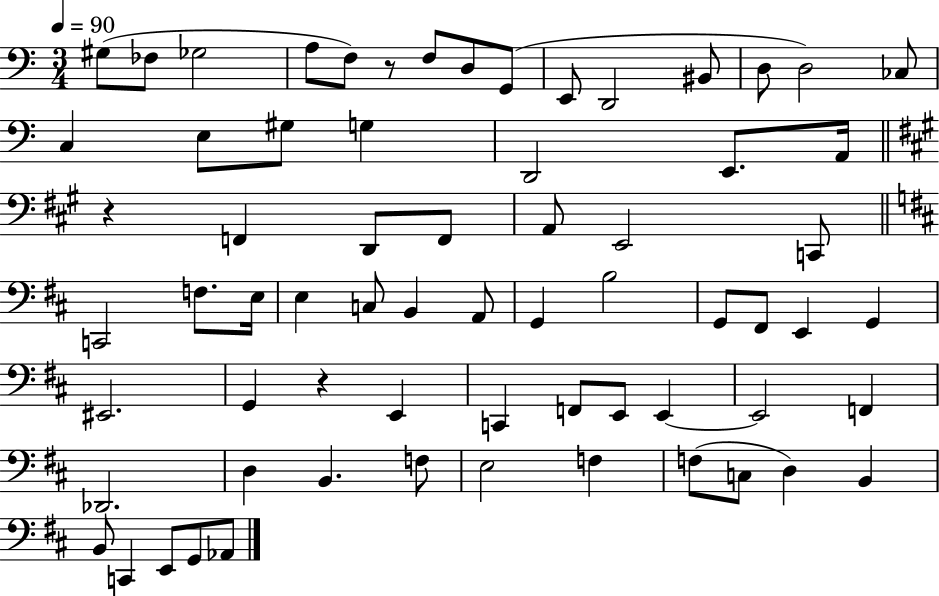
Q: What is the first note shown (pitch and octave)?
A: G#3